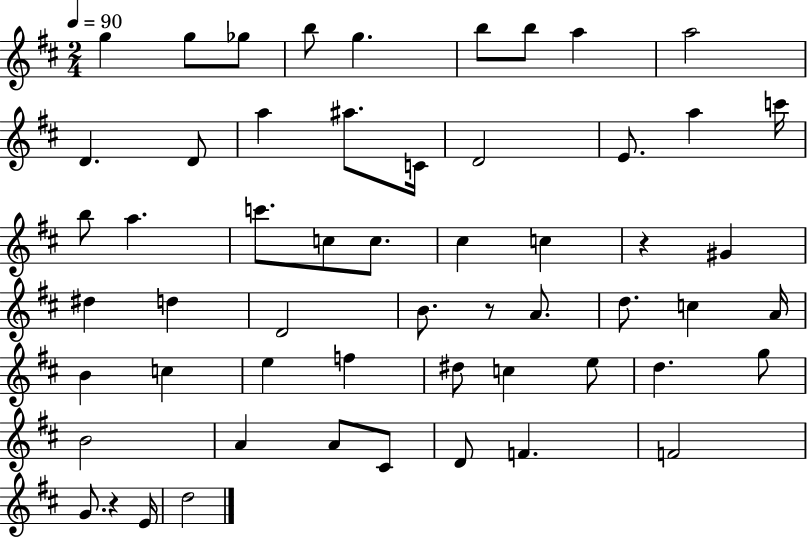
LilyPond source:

{
  \clef treble
  \numericTimeSignature
  \time 2/4
  \key d \major
  \tempo 4 = 90
  g''4 g''8 ges''8 | b''8 g''4. | b''8 b''8 a''4 | a''2 | \break d'4. d'8 | a''4 ais''8. c'16 | d'2 | e'8. a''4 c'''16 | \break b''8 a''4. | c'''8. c''8 c''8. | cis''4 c''4 | r4 gis'4 | \break dis''4 d''4 | d'2 | b'8. r8 a'8. | d''8. c''4 a'16 | \break b'4 c''4 | e''4 f''4 | dis''8 c''4 e''8 | d''4. g''8 | \break b'2 | a'4 a'8 cis'8 | d'8 f'4. | f'2 | \break g'8. r4 e'16 | d''2 | \bar "|."
}